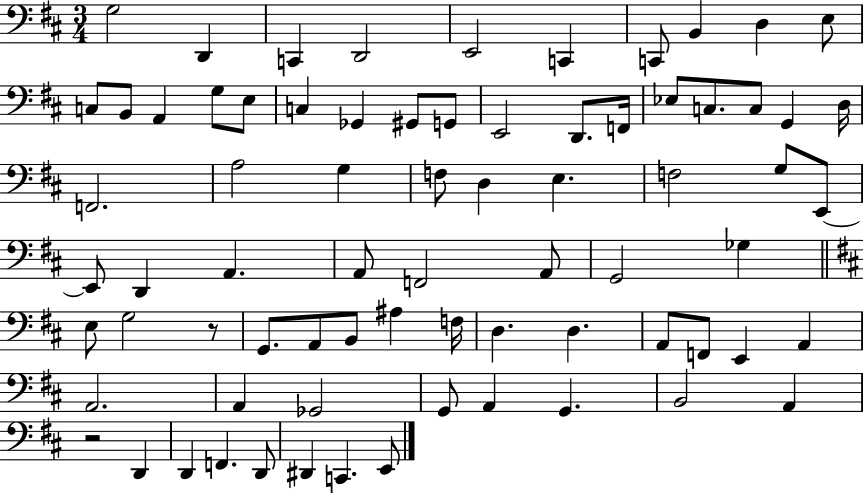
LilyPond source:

{
  \clef bass
  \numericTimeSignature
  \time 3/4
  \key d \major
  g2 d,4 | c,4 d,2 | e,2 c,4 | c,8 b,4 d4 e8 | \break c8 b,8 a,4 g8 e8 | c4 ges,4 gis,8 g,8 | e,2 d,8. f,16 | ees8 c8. c8 g,4 d16 | \break f,2. | a2 g4 | f8 d4 e4. | f2 g8 e,8~ | \break e,8 d,4 a,4. | a,8 f,2 a,8 | g,2 ges4 | \bar "||" \break \key b \minor e8 g2 r8 | g,8. a,8 b,8 ais4 f16 | d4. d4. | a,8 f,8 e,4 a,4 | \break a,2. | a,4 ges,2 | g,8 a,4 g,4. | b,2 a,4 | \break r2 d,4 | d,4 f,4. d,8 | dis,4 c,4. e,8 | \bar "|."
}